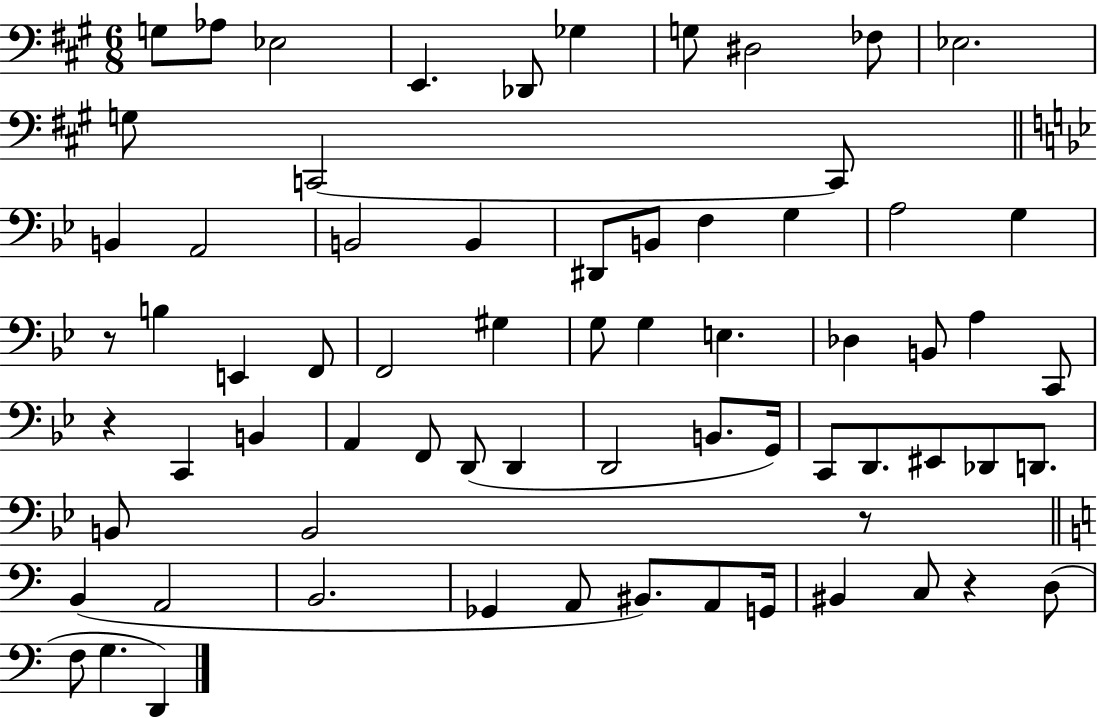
G3/e Ab3/e Eb3/h E2/q. Db2/e Gb3/q G3/e D#3/h Fb3/e Eb3/h. G3/e C2/h C2/e B2/q A2/h B2/h B2/q D#2/e B2/e F3/q G3/q A3/h G3/q R/e B3/q E2/q F2/e F2/h G#3/q G3/e G3/q E3/q. Db3/q B2/e A3/q C2/e R/q C2/q B2/q A2/q F2/e D2/e D2/q D2/h B2/e. G2/s C2/e D2/e. E#2/e Db2/e D2/e. B2/e B2/h R/e B2/q A2/h B2/h. Gb2/q A2/e B#2/e. A2/e G2/s B#2/q C3/e R/q D3/e F3/e G3/q. D2/q